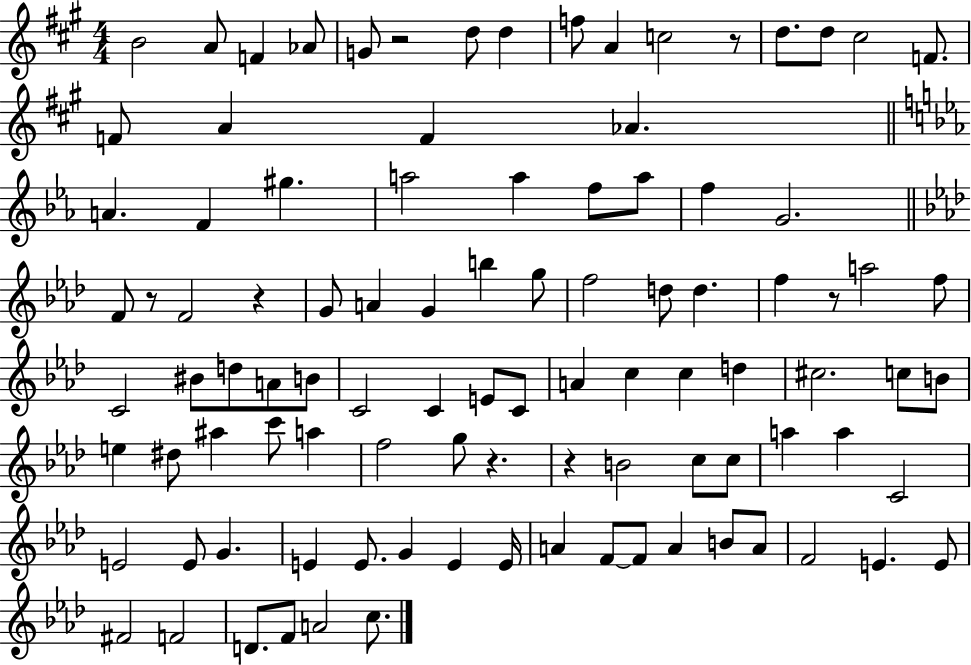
X:1
T:
M:4/4
L:1/8
K:A
B4 A =F2 _A | =G z4 d d2 | =f A2 =c4 z | d3/2 d c4 =F3/2 |
=F A2 =F2 _A3 ||
K:Eb
=A3 F2 ^g3 | =a4 =a2 f =a | f2 G6 ||
K:Fm
F z F4 z2 | G =A2 G2 =b2 g | f4 =d =d3 | f2 z =a4 f |
C4 ^B =d =A =B | C4 C2 =E C | =A2 c2 c2 =d2 | ^c6 =c =B |
=e2 ^d ^a2 c' =a2 | f4 g z3 | z2 =B4 c c | =a2 =a2 C4 |
=E4 =E G3 | =E2 =E3/2 G2 =E2 =E/2 | =A2 F- F =A2 =B =A | F4 =E3 =E |
^F4 =F4 | =D3/2 F =A4 c3/2 |]